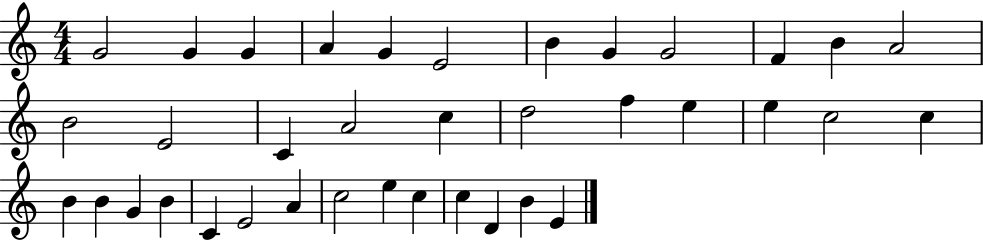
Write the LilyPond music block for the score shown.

{
  \clef treble
  \numericTimeSignature
  \time 4/4
  \key c \major
  g'2 g'4 g'4 | a'4 g'4 e'2 | b'4 g'4 g'2 | f'4 b'4 a'2 | \break b'2 e'2 | c'4 a'2 c''4 | d''2 f''4 e''4 | e''4 c''2 c''4 | \break b'4 b'4 g'4 b'4 | c'4 e'2 a'4 | c''2 e''4 c''4 | c''4 d'4 b'4 e'4 | \break \bar "|."
}